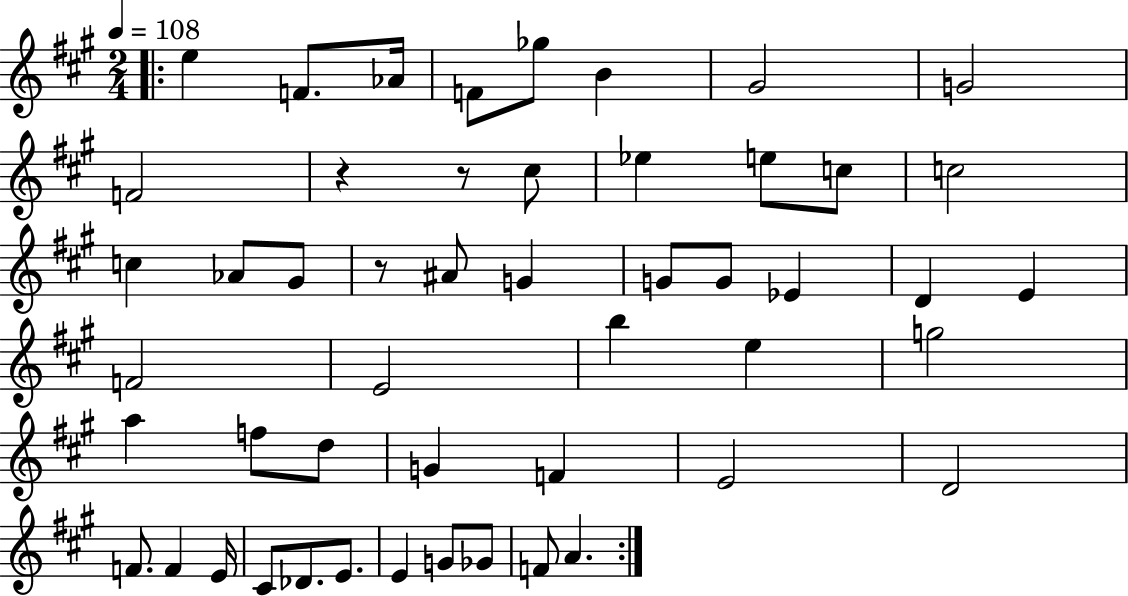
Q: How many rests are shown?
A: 3